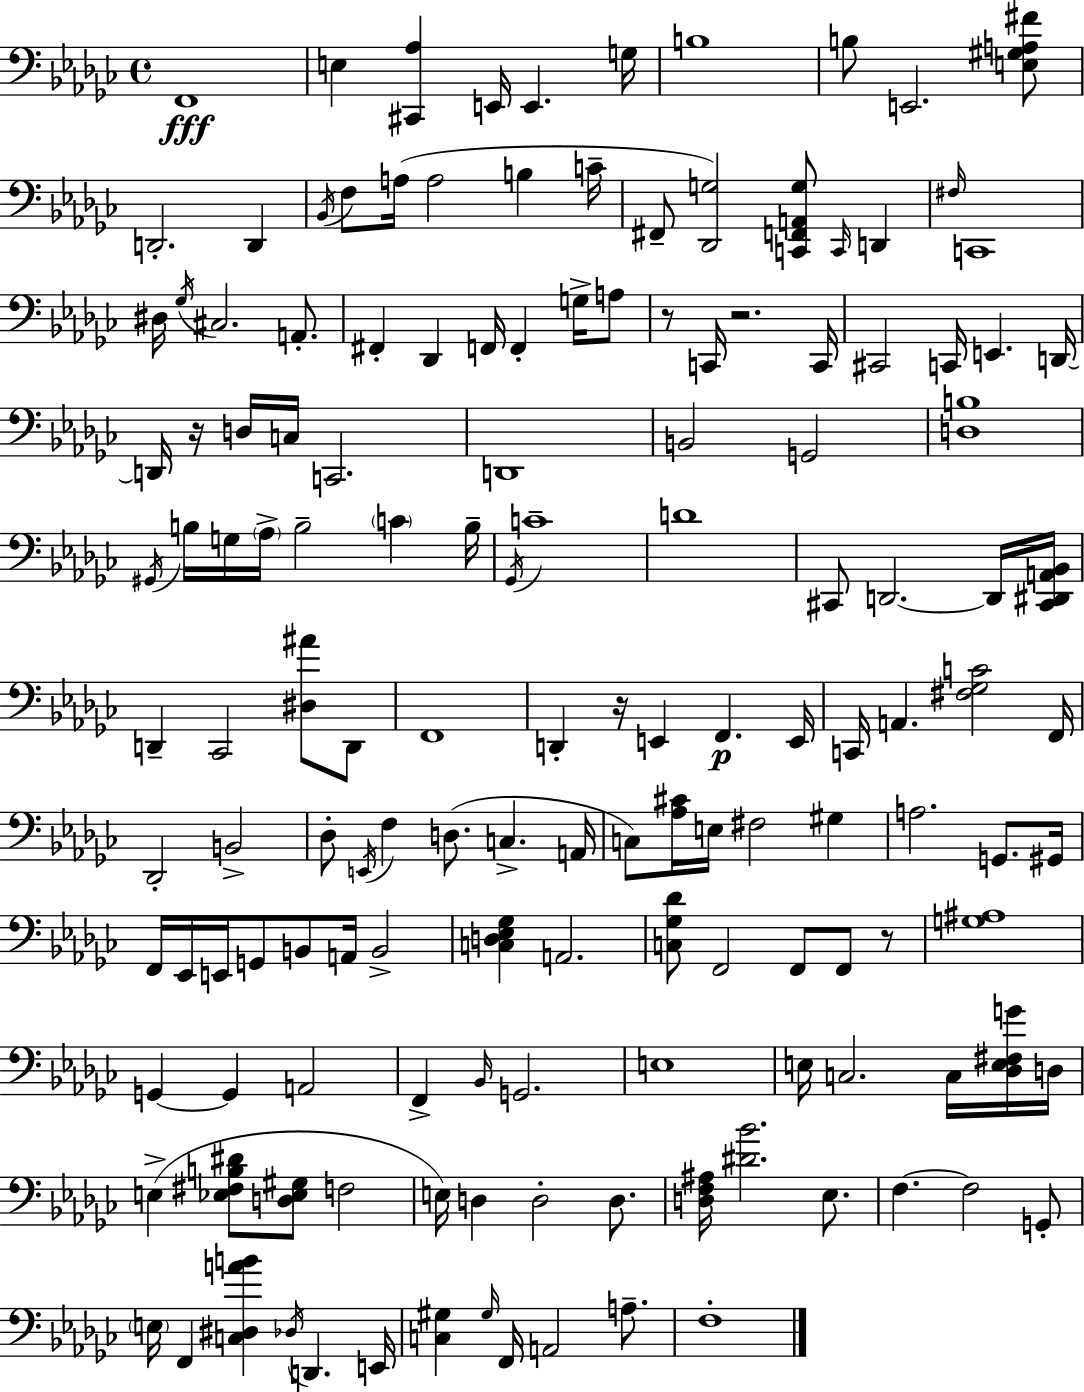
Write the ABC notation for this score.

X:1
T:
M:C
L:1/8
K:Ebm clef=bass
!fff!F,,8 | =E,2 [^C,,A,]2 =E,,/2 =E,,3 =G,/2 | =B,8 | =B, =E,,6 [=E,^G,=A,^F] |
.=D,,6 =D,,2 | {/B,,/2} F, (=A,/2 =A,4 =B,2 !tenuto!=C/2 | !tenuto!^F,, [D,,=G,]4) [=C,,=F,,=A,,=G,] {=C,,/2} =D,,2 | {^F,/2} =C,,8 |
^D,/2 {/G,/2} ^C,6 .=A,,3/2 | .^F,,2 D,,2 =F,,/2 .=F,,2 !accent!=G,/2 =A, | z =C,,/2 z6 =C,,/2 | ^C,,4 =C,,/2 =E,,3 =D,,/2- |
=D,,/2 z/2 =D,/2 =C,/2 =C,,6 | =D,,8 | =B,,4 =G,,4 | [=D,=B,]8 |
{/^G,,/2} =B,/2 =G,/2 !accent!A,/2 !tenuto!=B,4 =C2 !tenuto!=B,/2 | {/G,,/2} !tenuto!=C8 | =D8 | ^C,, =D,,6- =D,,/2 [^C,,^D,,=A,,B,,]/2 |
!tenuto!=D,,2 C,,4 [^D,^A] =D,, | F,,8 | .=D,,2 z/2 =E,,2 !p!F,,3 =E,,/2 | =C,,/2 =A,,3 [^F,G,=C]4 =F,,/2 |
.D,,4 !accent!=B,,4 | .D, {/=E,,/2} F,2 (=D,3/2 !accent!=C,3 =A,,/2 | =C,) [A,^C]/2 =E,/2 ^F,4 ^G,2 | =A,6 =G,,3/2 ^G,,/2 |
F,,/2 E,,/2 =E,,/2 =G,, =B,, =A,,/2 !accent!=B,,4 | [=C,=D,E,G,]2 =A,,6 | [=C,G,D] F,,4 F,, F,, z | [=G,^A,]8 |
=G,,2- =G,,2 =A,,4 | !accent!F,,2 {B,,/2} =G,,6 | =E,8 | =E,/2 =C,6 =C,/2 [D,=E,^F,=G]/2 =D,/2 |
(!accent!=E,2 [_E,^F,=B,^D] [=D,_E,^G,] =F,4 | =E,/2) =D,2 .=D,4 =D,3/2 | [=D,F,^A,]/2 [^DB]6 E,3/2 | F,3- F,4 .=G,, |
=E,/2 F,,2 [=C,^D,=A=B]2 {/_D,/2} =D,,3 =E,,/2 | [=C,^G,]2 {^G,/2} F,,/2 =A,,4 !tenuto!=A,3/2 | .F,8 |]